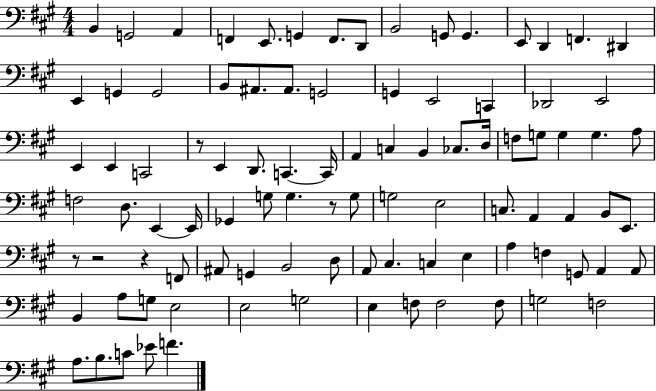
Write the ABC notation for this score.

X:1
T:
M:4/4
L:1/8
K:A clef=bass
B,,2 =G,,4 A,,2 | =F,,2 E,,3/2 =G,,2 =F,,3/2 D,, | B,,4 =G,, =G,,3 | E,, D,,2 =F,,3 ^D,,2 |
E,,2 =G,,2 =G,,4 | B,, ^A,,3/2 ^A,,3/2 =G,,4 | =G,,2 E,,4 =C,,2 | _D,,4 E,,4 |
E,,2 E,,2 =C,,4 | z E,,2 D,,3/2 =C,,3- =C,,/2 | A,,2 =C,2 B,,2 _C,3/2 D,/2 | =F, =G, =G,2 =G,3 A, |
=F,4 D,3/2 E,,2- E,,/2 | _G,,2 =G, =G,3 z =G, | =G,4 E,4 | =C,3/2 A,,2 A,,2 B,, E,,3/2 |
z z4 z2 =F,, | ^A,, =G,,2 B,,4 D, | A,, C,3 =C,2 E,2 | A,2 =F,2 =G,, A,,2 A,, |
B,,2 A, =G, E,4 | E,4 =G,4 | E,2 =F, =F,4 =F, | =G,4 =F,4 |
A,3/2 B,3/2 =C _E =F3 |]